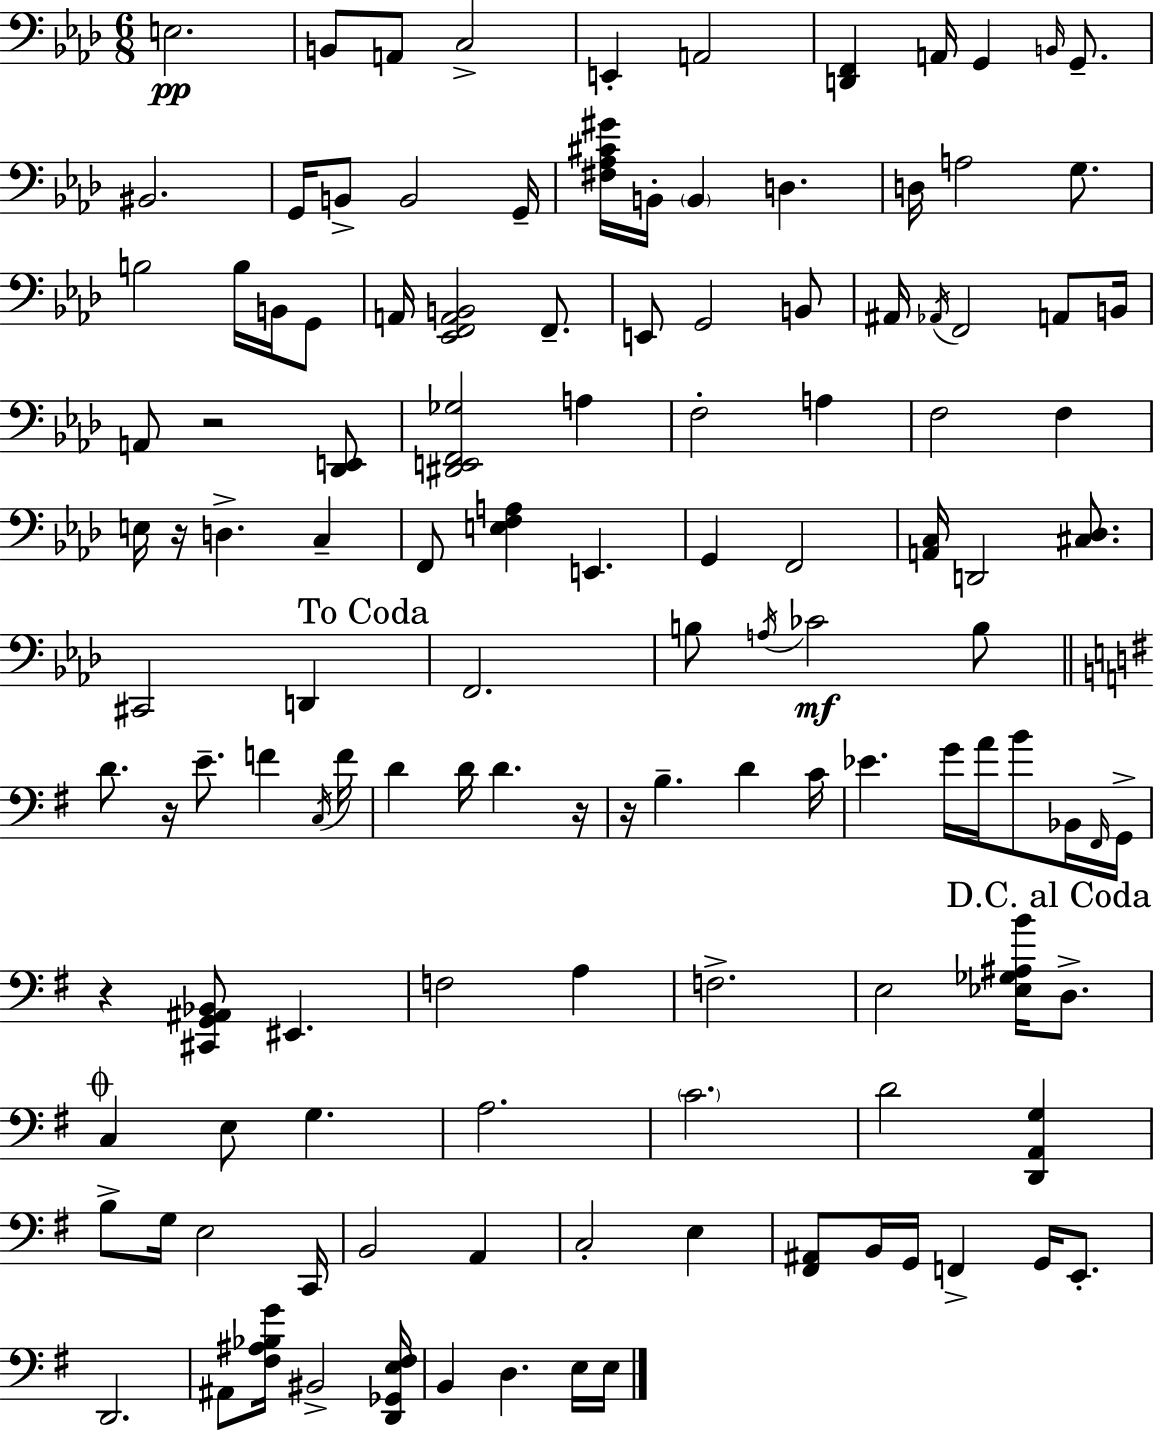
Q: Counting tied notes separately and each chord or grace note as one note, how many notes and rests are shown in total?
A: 126